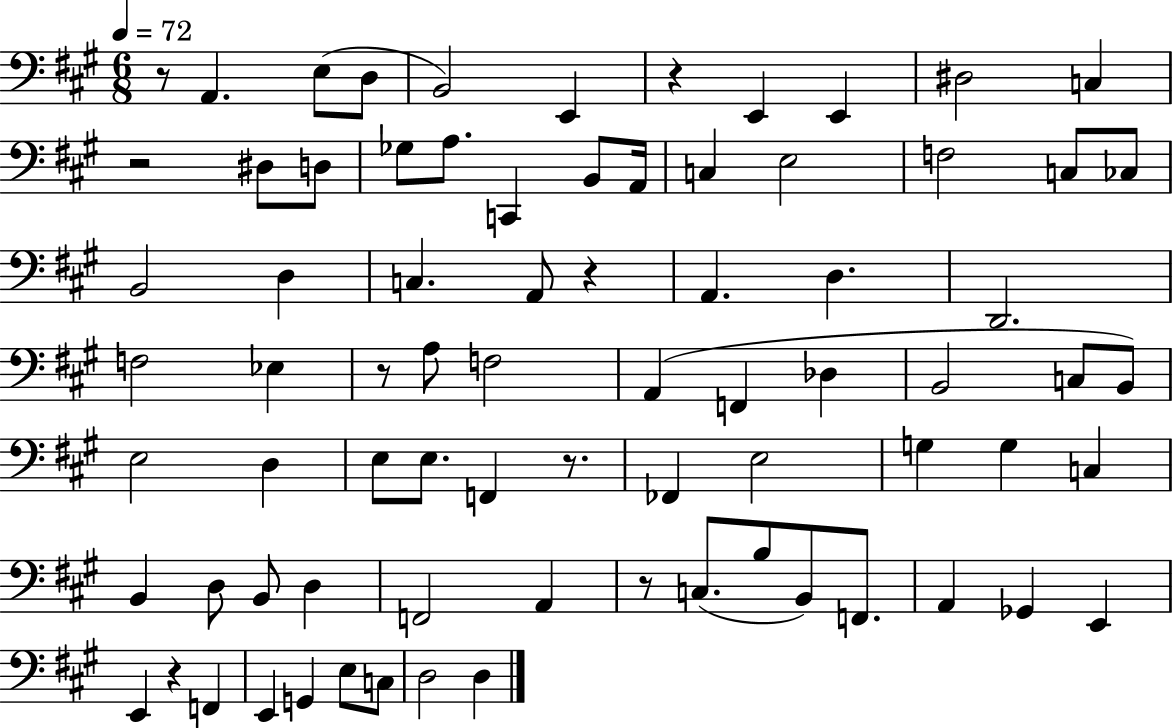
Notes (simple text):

R/e A2/q. E3/e D3/e B2/h E2/q R/q E2/q E2/q D#3/h C3/q R/h D#3/e D3/e Gb3/e A3/e. C2/q B2/e A2/s C3/q E3/h F3/h C3/e Cb3/e B2/h D3/q C3/q. A2/e R/q A2/q. D3/q. D2/h. F3/h Eb3/q R/e A3/e F3/h A2/q F2/q Db3/q B2/h C3/e B2/e E3/h D3/q E3/e E3/e. F2/q R/e. Fb2/q E3/h G3/q G3/q C3/q B2/q D3/e B2/e D3/q F2/h A2/q R/e C3/e. B3/e B2/e F2/e. A2/q Gb2/q E2/q E2/q R/q F2/q E2/q G2/q E3/e C3/e D3/h D3/q